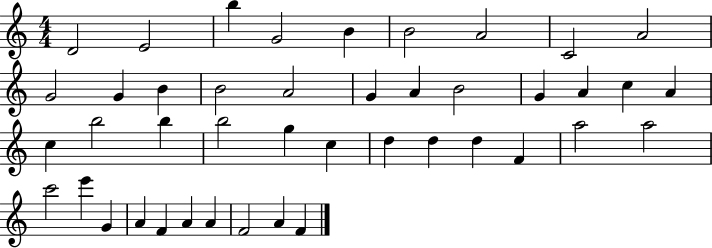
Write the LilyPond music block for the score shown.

{
  \clef treble
  \numericTimeSignature
  \time 4/4
  \key c \major
  d'2 e'2 | b''4 g'2 b'4 | b'2 a'2 | c'2 a'2 | \break g'2 g'4 b'4 | b'2 a'2 | g'4 a'4 b'2 | g'4 a'4 c''4 a'4 | \break c''4 b''2 b''4 | b''2 g''4 c''4 | d''4 d''4 d''4 f'4 | a''2 a''2 | \break c'''2 e'''4 g'4 | a'4 f'4 a'4 a'4 | f'2 a'4 f'4 | \bar "|."
}